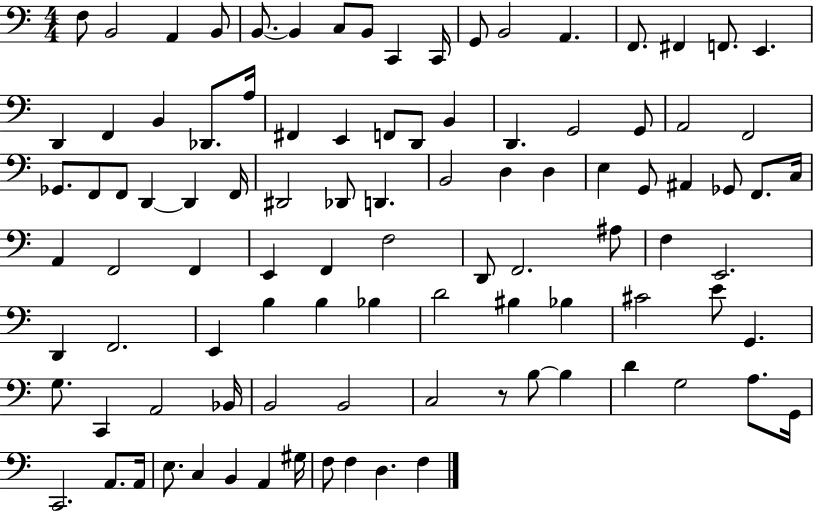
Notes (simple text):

F3/e B2/h A2/q B2/e B2/e. B2/q C3/e B2/e C2/q C2/s G2/e B2/h A2/q. F2/e. F#2/q F2/e. E2/q. D2/q F2/q B2/q Db2/e. A3/s F#2/q E2/q F2/e D2/e B2/q D2/q. G2/h G2/e A2/h F2/h Gb2/e. F2/e F2/e D2/q D2/q F2/s D#2/h Db2/e D2/q. B2/h D3/q D3/q E3/q G2/e A#2/q Gb2/e F2/e. C3/s A2/q F2/h F2/q E2/q F2/q F3/h D2/e F2/h. A#3/e F3/q E2/h. D2/q F2/h. E2/q B3/q B3/q Bb3/q D4/h B#3/q Bb3/q C#4/h E4/e G2/q. G3/e. C2/q A2/h Bb2/s B2/h B2/h C3/h R/e B3/e B3/q D4/q G3/h A3/e. G2/s C2/h. A2/e. A2/s E3/e. C3/q B2/q A2/q G#3/s F3/e F3/q D3/q. F3/q